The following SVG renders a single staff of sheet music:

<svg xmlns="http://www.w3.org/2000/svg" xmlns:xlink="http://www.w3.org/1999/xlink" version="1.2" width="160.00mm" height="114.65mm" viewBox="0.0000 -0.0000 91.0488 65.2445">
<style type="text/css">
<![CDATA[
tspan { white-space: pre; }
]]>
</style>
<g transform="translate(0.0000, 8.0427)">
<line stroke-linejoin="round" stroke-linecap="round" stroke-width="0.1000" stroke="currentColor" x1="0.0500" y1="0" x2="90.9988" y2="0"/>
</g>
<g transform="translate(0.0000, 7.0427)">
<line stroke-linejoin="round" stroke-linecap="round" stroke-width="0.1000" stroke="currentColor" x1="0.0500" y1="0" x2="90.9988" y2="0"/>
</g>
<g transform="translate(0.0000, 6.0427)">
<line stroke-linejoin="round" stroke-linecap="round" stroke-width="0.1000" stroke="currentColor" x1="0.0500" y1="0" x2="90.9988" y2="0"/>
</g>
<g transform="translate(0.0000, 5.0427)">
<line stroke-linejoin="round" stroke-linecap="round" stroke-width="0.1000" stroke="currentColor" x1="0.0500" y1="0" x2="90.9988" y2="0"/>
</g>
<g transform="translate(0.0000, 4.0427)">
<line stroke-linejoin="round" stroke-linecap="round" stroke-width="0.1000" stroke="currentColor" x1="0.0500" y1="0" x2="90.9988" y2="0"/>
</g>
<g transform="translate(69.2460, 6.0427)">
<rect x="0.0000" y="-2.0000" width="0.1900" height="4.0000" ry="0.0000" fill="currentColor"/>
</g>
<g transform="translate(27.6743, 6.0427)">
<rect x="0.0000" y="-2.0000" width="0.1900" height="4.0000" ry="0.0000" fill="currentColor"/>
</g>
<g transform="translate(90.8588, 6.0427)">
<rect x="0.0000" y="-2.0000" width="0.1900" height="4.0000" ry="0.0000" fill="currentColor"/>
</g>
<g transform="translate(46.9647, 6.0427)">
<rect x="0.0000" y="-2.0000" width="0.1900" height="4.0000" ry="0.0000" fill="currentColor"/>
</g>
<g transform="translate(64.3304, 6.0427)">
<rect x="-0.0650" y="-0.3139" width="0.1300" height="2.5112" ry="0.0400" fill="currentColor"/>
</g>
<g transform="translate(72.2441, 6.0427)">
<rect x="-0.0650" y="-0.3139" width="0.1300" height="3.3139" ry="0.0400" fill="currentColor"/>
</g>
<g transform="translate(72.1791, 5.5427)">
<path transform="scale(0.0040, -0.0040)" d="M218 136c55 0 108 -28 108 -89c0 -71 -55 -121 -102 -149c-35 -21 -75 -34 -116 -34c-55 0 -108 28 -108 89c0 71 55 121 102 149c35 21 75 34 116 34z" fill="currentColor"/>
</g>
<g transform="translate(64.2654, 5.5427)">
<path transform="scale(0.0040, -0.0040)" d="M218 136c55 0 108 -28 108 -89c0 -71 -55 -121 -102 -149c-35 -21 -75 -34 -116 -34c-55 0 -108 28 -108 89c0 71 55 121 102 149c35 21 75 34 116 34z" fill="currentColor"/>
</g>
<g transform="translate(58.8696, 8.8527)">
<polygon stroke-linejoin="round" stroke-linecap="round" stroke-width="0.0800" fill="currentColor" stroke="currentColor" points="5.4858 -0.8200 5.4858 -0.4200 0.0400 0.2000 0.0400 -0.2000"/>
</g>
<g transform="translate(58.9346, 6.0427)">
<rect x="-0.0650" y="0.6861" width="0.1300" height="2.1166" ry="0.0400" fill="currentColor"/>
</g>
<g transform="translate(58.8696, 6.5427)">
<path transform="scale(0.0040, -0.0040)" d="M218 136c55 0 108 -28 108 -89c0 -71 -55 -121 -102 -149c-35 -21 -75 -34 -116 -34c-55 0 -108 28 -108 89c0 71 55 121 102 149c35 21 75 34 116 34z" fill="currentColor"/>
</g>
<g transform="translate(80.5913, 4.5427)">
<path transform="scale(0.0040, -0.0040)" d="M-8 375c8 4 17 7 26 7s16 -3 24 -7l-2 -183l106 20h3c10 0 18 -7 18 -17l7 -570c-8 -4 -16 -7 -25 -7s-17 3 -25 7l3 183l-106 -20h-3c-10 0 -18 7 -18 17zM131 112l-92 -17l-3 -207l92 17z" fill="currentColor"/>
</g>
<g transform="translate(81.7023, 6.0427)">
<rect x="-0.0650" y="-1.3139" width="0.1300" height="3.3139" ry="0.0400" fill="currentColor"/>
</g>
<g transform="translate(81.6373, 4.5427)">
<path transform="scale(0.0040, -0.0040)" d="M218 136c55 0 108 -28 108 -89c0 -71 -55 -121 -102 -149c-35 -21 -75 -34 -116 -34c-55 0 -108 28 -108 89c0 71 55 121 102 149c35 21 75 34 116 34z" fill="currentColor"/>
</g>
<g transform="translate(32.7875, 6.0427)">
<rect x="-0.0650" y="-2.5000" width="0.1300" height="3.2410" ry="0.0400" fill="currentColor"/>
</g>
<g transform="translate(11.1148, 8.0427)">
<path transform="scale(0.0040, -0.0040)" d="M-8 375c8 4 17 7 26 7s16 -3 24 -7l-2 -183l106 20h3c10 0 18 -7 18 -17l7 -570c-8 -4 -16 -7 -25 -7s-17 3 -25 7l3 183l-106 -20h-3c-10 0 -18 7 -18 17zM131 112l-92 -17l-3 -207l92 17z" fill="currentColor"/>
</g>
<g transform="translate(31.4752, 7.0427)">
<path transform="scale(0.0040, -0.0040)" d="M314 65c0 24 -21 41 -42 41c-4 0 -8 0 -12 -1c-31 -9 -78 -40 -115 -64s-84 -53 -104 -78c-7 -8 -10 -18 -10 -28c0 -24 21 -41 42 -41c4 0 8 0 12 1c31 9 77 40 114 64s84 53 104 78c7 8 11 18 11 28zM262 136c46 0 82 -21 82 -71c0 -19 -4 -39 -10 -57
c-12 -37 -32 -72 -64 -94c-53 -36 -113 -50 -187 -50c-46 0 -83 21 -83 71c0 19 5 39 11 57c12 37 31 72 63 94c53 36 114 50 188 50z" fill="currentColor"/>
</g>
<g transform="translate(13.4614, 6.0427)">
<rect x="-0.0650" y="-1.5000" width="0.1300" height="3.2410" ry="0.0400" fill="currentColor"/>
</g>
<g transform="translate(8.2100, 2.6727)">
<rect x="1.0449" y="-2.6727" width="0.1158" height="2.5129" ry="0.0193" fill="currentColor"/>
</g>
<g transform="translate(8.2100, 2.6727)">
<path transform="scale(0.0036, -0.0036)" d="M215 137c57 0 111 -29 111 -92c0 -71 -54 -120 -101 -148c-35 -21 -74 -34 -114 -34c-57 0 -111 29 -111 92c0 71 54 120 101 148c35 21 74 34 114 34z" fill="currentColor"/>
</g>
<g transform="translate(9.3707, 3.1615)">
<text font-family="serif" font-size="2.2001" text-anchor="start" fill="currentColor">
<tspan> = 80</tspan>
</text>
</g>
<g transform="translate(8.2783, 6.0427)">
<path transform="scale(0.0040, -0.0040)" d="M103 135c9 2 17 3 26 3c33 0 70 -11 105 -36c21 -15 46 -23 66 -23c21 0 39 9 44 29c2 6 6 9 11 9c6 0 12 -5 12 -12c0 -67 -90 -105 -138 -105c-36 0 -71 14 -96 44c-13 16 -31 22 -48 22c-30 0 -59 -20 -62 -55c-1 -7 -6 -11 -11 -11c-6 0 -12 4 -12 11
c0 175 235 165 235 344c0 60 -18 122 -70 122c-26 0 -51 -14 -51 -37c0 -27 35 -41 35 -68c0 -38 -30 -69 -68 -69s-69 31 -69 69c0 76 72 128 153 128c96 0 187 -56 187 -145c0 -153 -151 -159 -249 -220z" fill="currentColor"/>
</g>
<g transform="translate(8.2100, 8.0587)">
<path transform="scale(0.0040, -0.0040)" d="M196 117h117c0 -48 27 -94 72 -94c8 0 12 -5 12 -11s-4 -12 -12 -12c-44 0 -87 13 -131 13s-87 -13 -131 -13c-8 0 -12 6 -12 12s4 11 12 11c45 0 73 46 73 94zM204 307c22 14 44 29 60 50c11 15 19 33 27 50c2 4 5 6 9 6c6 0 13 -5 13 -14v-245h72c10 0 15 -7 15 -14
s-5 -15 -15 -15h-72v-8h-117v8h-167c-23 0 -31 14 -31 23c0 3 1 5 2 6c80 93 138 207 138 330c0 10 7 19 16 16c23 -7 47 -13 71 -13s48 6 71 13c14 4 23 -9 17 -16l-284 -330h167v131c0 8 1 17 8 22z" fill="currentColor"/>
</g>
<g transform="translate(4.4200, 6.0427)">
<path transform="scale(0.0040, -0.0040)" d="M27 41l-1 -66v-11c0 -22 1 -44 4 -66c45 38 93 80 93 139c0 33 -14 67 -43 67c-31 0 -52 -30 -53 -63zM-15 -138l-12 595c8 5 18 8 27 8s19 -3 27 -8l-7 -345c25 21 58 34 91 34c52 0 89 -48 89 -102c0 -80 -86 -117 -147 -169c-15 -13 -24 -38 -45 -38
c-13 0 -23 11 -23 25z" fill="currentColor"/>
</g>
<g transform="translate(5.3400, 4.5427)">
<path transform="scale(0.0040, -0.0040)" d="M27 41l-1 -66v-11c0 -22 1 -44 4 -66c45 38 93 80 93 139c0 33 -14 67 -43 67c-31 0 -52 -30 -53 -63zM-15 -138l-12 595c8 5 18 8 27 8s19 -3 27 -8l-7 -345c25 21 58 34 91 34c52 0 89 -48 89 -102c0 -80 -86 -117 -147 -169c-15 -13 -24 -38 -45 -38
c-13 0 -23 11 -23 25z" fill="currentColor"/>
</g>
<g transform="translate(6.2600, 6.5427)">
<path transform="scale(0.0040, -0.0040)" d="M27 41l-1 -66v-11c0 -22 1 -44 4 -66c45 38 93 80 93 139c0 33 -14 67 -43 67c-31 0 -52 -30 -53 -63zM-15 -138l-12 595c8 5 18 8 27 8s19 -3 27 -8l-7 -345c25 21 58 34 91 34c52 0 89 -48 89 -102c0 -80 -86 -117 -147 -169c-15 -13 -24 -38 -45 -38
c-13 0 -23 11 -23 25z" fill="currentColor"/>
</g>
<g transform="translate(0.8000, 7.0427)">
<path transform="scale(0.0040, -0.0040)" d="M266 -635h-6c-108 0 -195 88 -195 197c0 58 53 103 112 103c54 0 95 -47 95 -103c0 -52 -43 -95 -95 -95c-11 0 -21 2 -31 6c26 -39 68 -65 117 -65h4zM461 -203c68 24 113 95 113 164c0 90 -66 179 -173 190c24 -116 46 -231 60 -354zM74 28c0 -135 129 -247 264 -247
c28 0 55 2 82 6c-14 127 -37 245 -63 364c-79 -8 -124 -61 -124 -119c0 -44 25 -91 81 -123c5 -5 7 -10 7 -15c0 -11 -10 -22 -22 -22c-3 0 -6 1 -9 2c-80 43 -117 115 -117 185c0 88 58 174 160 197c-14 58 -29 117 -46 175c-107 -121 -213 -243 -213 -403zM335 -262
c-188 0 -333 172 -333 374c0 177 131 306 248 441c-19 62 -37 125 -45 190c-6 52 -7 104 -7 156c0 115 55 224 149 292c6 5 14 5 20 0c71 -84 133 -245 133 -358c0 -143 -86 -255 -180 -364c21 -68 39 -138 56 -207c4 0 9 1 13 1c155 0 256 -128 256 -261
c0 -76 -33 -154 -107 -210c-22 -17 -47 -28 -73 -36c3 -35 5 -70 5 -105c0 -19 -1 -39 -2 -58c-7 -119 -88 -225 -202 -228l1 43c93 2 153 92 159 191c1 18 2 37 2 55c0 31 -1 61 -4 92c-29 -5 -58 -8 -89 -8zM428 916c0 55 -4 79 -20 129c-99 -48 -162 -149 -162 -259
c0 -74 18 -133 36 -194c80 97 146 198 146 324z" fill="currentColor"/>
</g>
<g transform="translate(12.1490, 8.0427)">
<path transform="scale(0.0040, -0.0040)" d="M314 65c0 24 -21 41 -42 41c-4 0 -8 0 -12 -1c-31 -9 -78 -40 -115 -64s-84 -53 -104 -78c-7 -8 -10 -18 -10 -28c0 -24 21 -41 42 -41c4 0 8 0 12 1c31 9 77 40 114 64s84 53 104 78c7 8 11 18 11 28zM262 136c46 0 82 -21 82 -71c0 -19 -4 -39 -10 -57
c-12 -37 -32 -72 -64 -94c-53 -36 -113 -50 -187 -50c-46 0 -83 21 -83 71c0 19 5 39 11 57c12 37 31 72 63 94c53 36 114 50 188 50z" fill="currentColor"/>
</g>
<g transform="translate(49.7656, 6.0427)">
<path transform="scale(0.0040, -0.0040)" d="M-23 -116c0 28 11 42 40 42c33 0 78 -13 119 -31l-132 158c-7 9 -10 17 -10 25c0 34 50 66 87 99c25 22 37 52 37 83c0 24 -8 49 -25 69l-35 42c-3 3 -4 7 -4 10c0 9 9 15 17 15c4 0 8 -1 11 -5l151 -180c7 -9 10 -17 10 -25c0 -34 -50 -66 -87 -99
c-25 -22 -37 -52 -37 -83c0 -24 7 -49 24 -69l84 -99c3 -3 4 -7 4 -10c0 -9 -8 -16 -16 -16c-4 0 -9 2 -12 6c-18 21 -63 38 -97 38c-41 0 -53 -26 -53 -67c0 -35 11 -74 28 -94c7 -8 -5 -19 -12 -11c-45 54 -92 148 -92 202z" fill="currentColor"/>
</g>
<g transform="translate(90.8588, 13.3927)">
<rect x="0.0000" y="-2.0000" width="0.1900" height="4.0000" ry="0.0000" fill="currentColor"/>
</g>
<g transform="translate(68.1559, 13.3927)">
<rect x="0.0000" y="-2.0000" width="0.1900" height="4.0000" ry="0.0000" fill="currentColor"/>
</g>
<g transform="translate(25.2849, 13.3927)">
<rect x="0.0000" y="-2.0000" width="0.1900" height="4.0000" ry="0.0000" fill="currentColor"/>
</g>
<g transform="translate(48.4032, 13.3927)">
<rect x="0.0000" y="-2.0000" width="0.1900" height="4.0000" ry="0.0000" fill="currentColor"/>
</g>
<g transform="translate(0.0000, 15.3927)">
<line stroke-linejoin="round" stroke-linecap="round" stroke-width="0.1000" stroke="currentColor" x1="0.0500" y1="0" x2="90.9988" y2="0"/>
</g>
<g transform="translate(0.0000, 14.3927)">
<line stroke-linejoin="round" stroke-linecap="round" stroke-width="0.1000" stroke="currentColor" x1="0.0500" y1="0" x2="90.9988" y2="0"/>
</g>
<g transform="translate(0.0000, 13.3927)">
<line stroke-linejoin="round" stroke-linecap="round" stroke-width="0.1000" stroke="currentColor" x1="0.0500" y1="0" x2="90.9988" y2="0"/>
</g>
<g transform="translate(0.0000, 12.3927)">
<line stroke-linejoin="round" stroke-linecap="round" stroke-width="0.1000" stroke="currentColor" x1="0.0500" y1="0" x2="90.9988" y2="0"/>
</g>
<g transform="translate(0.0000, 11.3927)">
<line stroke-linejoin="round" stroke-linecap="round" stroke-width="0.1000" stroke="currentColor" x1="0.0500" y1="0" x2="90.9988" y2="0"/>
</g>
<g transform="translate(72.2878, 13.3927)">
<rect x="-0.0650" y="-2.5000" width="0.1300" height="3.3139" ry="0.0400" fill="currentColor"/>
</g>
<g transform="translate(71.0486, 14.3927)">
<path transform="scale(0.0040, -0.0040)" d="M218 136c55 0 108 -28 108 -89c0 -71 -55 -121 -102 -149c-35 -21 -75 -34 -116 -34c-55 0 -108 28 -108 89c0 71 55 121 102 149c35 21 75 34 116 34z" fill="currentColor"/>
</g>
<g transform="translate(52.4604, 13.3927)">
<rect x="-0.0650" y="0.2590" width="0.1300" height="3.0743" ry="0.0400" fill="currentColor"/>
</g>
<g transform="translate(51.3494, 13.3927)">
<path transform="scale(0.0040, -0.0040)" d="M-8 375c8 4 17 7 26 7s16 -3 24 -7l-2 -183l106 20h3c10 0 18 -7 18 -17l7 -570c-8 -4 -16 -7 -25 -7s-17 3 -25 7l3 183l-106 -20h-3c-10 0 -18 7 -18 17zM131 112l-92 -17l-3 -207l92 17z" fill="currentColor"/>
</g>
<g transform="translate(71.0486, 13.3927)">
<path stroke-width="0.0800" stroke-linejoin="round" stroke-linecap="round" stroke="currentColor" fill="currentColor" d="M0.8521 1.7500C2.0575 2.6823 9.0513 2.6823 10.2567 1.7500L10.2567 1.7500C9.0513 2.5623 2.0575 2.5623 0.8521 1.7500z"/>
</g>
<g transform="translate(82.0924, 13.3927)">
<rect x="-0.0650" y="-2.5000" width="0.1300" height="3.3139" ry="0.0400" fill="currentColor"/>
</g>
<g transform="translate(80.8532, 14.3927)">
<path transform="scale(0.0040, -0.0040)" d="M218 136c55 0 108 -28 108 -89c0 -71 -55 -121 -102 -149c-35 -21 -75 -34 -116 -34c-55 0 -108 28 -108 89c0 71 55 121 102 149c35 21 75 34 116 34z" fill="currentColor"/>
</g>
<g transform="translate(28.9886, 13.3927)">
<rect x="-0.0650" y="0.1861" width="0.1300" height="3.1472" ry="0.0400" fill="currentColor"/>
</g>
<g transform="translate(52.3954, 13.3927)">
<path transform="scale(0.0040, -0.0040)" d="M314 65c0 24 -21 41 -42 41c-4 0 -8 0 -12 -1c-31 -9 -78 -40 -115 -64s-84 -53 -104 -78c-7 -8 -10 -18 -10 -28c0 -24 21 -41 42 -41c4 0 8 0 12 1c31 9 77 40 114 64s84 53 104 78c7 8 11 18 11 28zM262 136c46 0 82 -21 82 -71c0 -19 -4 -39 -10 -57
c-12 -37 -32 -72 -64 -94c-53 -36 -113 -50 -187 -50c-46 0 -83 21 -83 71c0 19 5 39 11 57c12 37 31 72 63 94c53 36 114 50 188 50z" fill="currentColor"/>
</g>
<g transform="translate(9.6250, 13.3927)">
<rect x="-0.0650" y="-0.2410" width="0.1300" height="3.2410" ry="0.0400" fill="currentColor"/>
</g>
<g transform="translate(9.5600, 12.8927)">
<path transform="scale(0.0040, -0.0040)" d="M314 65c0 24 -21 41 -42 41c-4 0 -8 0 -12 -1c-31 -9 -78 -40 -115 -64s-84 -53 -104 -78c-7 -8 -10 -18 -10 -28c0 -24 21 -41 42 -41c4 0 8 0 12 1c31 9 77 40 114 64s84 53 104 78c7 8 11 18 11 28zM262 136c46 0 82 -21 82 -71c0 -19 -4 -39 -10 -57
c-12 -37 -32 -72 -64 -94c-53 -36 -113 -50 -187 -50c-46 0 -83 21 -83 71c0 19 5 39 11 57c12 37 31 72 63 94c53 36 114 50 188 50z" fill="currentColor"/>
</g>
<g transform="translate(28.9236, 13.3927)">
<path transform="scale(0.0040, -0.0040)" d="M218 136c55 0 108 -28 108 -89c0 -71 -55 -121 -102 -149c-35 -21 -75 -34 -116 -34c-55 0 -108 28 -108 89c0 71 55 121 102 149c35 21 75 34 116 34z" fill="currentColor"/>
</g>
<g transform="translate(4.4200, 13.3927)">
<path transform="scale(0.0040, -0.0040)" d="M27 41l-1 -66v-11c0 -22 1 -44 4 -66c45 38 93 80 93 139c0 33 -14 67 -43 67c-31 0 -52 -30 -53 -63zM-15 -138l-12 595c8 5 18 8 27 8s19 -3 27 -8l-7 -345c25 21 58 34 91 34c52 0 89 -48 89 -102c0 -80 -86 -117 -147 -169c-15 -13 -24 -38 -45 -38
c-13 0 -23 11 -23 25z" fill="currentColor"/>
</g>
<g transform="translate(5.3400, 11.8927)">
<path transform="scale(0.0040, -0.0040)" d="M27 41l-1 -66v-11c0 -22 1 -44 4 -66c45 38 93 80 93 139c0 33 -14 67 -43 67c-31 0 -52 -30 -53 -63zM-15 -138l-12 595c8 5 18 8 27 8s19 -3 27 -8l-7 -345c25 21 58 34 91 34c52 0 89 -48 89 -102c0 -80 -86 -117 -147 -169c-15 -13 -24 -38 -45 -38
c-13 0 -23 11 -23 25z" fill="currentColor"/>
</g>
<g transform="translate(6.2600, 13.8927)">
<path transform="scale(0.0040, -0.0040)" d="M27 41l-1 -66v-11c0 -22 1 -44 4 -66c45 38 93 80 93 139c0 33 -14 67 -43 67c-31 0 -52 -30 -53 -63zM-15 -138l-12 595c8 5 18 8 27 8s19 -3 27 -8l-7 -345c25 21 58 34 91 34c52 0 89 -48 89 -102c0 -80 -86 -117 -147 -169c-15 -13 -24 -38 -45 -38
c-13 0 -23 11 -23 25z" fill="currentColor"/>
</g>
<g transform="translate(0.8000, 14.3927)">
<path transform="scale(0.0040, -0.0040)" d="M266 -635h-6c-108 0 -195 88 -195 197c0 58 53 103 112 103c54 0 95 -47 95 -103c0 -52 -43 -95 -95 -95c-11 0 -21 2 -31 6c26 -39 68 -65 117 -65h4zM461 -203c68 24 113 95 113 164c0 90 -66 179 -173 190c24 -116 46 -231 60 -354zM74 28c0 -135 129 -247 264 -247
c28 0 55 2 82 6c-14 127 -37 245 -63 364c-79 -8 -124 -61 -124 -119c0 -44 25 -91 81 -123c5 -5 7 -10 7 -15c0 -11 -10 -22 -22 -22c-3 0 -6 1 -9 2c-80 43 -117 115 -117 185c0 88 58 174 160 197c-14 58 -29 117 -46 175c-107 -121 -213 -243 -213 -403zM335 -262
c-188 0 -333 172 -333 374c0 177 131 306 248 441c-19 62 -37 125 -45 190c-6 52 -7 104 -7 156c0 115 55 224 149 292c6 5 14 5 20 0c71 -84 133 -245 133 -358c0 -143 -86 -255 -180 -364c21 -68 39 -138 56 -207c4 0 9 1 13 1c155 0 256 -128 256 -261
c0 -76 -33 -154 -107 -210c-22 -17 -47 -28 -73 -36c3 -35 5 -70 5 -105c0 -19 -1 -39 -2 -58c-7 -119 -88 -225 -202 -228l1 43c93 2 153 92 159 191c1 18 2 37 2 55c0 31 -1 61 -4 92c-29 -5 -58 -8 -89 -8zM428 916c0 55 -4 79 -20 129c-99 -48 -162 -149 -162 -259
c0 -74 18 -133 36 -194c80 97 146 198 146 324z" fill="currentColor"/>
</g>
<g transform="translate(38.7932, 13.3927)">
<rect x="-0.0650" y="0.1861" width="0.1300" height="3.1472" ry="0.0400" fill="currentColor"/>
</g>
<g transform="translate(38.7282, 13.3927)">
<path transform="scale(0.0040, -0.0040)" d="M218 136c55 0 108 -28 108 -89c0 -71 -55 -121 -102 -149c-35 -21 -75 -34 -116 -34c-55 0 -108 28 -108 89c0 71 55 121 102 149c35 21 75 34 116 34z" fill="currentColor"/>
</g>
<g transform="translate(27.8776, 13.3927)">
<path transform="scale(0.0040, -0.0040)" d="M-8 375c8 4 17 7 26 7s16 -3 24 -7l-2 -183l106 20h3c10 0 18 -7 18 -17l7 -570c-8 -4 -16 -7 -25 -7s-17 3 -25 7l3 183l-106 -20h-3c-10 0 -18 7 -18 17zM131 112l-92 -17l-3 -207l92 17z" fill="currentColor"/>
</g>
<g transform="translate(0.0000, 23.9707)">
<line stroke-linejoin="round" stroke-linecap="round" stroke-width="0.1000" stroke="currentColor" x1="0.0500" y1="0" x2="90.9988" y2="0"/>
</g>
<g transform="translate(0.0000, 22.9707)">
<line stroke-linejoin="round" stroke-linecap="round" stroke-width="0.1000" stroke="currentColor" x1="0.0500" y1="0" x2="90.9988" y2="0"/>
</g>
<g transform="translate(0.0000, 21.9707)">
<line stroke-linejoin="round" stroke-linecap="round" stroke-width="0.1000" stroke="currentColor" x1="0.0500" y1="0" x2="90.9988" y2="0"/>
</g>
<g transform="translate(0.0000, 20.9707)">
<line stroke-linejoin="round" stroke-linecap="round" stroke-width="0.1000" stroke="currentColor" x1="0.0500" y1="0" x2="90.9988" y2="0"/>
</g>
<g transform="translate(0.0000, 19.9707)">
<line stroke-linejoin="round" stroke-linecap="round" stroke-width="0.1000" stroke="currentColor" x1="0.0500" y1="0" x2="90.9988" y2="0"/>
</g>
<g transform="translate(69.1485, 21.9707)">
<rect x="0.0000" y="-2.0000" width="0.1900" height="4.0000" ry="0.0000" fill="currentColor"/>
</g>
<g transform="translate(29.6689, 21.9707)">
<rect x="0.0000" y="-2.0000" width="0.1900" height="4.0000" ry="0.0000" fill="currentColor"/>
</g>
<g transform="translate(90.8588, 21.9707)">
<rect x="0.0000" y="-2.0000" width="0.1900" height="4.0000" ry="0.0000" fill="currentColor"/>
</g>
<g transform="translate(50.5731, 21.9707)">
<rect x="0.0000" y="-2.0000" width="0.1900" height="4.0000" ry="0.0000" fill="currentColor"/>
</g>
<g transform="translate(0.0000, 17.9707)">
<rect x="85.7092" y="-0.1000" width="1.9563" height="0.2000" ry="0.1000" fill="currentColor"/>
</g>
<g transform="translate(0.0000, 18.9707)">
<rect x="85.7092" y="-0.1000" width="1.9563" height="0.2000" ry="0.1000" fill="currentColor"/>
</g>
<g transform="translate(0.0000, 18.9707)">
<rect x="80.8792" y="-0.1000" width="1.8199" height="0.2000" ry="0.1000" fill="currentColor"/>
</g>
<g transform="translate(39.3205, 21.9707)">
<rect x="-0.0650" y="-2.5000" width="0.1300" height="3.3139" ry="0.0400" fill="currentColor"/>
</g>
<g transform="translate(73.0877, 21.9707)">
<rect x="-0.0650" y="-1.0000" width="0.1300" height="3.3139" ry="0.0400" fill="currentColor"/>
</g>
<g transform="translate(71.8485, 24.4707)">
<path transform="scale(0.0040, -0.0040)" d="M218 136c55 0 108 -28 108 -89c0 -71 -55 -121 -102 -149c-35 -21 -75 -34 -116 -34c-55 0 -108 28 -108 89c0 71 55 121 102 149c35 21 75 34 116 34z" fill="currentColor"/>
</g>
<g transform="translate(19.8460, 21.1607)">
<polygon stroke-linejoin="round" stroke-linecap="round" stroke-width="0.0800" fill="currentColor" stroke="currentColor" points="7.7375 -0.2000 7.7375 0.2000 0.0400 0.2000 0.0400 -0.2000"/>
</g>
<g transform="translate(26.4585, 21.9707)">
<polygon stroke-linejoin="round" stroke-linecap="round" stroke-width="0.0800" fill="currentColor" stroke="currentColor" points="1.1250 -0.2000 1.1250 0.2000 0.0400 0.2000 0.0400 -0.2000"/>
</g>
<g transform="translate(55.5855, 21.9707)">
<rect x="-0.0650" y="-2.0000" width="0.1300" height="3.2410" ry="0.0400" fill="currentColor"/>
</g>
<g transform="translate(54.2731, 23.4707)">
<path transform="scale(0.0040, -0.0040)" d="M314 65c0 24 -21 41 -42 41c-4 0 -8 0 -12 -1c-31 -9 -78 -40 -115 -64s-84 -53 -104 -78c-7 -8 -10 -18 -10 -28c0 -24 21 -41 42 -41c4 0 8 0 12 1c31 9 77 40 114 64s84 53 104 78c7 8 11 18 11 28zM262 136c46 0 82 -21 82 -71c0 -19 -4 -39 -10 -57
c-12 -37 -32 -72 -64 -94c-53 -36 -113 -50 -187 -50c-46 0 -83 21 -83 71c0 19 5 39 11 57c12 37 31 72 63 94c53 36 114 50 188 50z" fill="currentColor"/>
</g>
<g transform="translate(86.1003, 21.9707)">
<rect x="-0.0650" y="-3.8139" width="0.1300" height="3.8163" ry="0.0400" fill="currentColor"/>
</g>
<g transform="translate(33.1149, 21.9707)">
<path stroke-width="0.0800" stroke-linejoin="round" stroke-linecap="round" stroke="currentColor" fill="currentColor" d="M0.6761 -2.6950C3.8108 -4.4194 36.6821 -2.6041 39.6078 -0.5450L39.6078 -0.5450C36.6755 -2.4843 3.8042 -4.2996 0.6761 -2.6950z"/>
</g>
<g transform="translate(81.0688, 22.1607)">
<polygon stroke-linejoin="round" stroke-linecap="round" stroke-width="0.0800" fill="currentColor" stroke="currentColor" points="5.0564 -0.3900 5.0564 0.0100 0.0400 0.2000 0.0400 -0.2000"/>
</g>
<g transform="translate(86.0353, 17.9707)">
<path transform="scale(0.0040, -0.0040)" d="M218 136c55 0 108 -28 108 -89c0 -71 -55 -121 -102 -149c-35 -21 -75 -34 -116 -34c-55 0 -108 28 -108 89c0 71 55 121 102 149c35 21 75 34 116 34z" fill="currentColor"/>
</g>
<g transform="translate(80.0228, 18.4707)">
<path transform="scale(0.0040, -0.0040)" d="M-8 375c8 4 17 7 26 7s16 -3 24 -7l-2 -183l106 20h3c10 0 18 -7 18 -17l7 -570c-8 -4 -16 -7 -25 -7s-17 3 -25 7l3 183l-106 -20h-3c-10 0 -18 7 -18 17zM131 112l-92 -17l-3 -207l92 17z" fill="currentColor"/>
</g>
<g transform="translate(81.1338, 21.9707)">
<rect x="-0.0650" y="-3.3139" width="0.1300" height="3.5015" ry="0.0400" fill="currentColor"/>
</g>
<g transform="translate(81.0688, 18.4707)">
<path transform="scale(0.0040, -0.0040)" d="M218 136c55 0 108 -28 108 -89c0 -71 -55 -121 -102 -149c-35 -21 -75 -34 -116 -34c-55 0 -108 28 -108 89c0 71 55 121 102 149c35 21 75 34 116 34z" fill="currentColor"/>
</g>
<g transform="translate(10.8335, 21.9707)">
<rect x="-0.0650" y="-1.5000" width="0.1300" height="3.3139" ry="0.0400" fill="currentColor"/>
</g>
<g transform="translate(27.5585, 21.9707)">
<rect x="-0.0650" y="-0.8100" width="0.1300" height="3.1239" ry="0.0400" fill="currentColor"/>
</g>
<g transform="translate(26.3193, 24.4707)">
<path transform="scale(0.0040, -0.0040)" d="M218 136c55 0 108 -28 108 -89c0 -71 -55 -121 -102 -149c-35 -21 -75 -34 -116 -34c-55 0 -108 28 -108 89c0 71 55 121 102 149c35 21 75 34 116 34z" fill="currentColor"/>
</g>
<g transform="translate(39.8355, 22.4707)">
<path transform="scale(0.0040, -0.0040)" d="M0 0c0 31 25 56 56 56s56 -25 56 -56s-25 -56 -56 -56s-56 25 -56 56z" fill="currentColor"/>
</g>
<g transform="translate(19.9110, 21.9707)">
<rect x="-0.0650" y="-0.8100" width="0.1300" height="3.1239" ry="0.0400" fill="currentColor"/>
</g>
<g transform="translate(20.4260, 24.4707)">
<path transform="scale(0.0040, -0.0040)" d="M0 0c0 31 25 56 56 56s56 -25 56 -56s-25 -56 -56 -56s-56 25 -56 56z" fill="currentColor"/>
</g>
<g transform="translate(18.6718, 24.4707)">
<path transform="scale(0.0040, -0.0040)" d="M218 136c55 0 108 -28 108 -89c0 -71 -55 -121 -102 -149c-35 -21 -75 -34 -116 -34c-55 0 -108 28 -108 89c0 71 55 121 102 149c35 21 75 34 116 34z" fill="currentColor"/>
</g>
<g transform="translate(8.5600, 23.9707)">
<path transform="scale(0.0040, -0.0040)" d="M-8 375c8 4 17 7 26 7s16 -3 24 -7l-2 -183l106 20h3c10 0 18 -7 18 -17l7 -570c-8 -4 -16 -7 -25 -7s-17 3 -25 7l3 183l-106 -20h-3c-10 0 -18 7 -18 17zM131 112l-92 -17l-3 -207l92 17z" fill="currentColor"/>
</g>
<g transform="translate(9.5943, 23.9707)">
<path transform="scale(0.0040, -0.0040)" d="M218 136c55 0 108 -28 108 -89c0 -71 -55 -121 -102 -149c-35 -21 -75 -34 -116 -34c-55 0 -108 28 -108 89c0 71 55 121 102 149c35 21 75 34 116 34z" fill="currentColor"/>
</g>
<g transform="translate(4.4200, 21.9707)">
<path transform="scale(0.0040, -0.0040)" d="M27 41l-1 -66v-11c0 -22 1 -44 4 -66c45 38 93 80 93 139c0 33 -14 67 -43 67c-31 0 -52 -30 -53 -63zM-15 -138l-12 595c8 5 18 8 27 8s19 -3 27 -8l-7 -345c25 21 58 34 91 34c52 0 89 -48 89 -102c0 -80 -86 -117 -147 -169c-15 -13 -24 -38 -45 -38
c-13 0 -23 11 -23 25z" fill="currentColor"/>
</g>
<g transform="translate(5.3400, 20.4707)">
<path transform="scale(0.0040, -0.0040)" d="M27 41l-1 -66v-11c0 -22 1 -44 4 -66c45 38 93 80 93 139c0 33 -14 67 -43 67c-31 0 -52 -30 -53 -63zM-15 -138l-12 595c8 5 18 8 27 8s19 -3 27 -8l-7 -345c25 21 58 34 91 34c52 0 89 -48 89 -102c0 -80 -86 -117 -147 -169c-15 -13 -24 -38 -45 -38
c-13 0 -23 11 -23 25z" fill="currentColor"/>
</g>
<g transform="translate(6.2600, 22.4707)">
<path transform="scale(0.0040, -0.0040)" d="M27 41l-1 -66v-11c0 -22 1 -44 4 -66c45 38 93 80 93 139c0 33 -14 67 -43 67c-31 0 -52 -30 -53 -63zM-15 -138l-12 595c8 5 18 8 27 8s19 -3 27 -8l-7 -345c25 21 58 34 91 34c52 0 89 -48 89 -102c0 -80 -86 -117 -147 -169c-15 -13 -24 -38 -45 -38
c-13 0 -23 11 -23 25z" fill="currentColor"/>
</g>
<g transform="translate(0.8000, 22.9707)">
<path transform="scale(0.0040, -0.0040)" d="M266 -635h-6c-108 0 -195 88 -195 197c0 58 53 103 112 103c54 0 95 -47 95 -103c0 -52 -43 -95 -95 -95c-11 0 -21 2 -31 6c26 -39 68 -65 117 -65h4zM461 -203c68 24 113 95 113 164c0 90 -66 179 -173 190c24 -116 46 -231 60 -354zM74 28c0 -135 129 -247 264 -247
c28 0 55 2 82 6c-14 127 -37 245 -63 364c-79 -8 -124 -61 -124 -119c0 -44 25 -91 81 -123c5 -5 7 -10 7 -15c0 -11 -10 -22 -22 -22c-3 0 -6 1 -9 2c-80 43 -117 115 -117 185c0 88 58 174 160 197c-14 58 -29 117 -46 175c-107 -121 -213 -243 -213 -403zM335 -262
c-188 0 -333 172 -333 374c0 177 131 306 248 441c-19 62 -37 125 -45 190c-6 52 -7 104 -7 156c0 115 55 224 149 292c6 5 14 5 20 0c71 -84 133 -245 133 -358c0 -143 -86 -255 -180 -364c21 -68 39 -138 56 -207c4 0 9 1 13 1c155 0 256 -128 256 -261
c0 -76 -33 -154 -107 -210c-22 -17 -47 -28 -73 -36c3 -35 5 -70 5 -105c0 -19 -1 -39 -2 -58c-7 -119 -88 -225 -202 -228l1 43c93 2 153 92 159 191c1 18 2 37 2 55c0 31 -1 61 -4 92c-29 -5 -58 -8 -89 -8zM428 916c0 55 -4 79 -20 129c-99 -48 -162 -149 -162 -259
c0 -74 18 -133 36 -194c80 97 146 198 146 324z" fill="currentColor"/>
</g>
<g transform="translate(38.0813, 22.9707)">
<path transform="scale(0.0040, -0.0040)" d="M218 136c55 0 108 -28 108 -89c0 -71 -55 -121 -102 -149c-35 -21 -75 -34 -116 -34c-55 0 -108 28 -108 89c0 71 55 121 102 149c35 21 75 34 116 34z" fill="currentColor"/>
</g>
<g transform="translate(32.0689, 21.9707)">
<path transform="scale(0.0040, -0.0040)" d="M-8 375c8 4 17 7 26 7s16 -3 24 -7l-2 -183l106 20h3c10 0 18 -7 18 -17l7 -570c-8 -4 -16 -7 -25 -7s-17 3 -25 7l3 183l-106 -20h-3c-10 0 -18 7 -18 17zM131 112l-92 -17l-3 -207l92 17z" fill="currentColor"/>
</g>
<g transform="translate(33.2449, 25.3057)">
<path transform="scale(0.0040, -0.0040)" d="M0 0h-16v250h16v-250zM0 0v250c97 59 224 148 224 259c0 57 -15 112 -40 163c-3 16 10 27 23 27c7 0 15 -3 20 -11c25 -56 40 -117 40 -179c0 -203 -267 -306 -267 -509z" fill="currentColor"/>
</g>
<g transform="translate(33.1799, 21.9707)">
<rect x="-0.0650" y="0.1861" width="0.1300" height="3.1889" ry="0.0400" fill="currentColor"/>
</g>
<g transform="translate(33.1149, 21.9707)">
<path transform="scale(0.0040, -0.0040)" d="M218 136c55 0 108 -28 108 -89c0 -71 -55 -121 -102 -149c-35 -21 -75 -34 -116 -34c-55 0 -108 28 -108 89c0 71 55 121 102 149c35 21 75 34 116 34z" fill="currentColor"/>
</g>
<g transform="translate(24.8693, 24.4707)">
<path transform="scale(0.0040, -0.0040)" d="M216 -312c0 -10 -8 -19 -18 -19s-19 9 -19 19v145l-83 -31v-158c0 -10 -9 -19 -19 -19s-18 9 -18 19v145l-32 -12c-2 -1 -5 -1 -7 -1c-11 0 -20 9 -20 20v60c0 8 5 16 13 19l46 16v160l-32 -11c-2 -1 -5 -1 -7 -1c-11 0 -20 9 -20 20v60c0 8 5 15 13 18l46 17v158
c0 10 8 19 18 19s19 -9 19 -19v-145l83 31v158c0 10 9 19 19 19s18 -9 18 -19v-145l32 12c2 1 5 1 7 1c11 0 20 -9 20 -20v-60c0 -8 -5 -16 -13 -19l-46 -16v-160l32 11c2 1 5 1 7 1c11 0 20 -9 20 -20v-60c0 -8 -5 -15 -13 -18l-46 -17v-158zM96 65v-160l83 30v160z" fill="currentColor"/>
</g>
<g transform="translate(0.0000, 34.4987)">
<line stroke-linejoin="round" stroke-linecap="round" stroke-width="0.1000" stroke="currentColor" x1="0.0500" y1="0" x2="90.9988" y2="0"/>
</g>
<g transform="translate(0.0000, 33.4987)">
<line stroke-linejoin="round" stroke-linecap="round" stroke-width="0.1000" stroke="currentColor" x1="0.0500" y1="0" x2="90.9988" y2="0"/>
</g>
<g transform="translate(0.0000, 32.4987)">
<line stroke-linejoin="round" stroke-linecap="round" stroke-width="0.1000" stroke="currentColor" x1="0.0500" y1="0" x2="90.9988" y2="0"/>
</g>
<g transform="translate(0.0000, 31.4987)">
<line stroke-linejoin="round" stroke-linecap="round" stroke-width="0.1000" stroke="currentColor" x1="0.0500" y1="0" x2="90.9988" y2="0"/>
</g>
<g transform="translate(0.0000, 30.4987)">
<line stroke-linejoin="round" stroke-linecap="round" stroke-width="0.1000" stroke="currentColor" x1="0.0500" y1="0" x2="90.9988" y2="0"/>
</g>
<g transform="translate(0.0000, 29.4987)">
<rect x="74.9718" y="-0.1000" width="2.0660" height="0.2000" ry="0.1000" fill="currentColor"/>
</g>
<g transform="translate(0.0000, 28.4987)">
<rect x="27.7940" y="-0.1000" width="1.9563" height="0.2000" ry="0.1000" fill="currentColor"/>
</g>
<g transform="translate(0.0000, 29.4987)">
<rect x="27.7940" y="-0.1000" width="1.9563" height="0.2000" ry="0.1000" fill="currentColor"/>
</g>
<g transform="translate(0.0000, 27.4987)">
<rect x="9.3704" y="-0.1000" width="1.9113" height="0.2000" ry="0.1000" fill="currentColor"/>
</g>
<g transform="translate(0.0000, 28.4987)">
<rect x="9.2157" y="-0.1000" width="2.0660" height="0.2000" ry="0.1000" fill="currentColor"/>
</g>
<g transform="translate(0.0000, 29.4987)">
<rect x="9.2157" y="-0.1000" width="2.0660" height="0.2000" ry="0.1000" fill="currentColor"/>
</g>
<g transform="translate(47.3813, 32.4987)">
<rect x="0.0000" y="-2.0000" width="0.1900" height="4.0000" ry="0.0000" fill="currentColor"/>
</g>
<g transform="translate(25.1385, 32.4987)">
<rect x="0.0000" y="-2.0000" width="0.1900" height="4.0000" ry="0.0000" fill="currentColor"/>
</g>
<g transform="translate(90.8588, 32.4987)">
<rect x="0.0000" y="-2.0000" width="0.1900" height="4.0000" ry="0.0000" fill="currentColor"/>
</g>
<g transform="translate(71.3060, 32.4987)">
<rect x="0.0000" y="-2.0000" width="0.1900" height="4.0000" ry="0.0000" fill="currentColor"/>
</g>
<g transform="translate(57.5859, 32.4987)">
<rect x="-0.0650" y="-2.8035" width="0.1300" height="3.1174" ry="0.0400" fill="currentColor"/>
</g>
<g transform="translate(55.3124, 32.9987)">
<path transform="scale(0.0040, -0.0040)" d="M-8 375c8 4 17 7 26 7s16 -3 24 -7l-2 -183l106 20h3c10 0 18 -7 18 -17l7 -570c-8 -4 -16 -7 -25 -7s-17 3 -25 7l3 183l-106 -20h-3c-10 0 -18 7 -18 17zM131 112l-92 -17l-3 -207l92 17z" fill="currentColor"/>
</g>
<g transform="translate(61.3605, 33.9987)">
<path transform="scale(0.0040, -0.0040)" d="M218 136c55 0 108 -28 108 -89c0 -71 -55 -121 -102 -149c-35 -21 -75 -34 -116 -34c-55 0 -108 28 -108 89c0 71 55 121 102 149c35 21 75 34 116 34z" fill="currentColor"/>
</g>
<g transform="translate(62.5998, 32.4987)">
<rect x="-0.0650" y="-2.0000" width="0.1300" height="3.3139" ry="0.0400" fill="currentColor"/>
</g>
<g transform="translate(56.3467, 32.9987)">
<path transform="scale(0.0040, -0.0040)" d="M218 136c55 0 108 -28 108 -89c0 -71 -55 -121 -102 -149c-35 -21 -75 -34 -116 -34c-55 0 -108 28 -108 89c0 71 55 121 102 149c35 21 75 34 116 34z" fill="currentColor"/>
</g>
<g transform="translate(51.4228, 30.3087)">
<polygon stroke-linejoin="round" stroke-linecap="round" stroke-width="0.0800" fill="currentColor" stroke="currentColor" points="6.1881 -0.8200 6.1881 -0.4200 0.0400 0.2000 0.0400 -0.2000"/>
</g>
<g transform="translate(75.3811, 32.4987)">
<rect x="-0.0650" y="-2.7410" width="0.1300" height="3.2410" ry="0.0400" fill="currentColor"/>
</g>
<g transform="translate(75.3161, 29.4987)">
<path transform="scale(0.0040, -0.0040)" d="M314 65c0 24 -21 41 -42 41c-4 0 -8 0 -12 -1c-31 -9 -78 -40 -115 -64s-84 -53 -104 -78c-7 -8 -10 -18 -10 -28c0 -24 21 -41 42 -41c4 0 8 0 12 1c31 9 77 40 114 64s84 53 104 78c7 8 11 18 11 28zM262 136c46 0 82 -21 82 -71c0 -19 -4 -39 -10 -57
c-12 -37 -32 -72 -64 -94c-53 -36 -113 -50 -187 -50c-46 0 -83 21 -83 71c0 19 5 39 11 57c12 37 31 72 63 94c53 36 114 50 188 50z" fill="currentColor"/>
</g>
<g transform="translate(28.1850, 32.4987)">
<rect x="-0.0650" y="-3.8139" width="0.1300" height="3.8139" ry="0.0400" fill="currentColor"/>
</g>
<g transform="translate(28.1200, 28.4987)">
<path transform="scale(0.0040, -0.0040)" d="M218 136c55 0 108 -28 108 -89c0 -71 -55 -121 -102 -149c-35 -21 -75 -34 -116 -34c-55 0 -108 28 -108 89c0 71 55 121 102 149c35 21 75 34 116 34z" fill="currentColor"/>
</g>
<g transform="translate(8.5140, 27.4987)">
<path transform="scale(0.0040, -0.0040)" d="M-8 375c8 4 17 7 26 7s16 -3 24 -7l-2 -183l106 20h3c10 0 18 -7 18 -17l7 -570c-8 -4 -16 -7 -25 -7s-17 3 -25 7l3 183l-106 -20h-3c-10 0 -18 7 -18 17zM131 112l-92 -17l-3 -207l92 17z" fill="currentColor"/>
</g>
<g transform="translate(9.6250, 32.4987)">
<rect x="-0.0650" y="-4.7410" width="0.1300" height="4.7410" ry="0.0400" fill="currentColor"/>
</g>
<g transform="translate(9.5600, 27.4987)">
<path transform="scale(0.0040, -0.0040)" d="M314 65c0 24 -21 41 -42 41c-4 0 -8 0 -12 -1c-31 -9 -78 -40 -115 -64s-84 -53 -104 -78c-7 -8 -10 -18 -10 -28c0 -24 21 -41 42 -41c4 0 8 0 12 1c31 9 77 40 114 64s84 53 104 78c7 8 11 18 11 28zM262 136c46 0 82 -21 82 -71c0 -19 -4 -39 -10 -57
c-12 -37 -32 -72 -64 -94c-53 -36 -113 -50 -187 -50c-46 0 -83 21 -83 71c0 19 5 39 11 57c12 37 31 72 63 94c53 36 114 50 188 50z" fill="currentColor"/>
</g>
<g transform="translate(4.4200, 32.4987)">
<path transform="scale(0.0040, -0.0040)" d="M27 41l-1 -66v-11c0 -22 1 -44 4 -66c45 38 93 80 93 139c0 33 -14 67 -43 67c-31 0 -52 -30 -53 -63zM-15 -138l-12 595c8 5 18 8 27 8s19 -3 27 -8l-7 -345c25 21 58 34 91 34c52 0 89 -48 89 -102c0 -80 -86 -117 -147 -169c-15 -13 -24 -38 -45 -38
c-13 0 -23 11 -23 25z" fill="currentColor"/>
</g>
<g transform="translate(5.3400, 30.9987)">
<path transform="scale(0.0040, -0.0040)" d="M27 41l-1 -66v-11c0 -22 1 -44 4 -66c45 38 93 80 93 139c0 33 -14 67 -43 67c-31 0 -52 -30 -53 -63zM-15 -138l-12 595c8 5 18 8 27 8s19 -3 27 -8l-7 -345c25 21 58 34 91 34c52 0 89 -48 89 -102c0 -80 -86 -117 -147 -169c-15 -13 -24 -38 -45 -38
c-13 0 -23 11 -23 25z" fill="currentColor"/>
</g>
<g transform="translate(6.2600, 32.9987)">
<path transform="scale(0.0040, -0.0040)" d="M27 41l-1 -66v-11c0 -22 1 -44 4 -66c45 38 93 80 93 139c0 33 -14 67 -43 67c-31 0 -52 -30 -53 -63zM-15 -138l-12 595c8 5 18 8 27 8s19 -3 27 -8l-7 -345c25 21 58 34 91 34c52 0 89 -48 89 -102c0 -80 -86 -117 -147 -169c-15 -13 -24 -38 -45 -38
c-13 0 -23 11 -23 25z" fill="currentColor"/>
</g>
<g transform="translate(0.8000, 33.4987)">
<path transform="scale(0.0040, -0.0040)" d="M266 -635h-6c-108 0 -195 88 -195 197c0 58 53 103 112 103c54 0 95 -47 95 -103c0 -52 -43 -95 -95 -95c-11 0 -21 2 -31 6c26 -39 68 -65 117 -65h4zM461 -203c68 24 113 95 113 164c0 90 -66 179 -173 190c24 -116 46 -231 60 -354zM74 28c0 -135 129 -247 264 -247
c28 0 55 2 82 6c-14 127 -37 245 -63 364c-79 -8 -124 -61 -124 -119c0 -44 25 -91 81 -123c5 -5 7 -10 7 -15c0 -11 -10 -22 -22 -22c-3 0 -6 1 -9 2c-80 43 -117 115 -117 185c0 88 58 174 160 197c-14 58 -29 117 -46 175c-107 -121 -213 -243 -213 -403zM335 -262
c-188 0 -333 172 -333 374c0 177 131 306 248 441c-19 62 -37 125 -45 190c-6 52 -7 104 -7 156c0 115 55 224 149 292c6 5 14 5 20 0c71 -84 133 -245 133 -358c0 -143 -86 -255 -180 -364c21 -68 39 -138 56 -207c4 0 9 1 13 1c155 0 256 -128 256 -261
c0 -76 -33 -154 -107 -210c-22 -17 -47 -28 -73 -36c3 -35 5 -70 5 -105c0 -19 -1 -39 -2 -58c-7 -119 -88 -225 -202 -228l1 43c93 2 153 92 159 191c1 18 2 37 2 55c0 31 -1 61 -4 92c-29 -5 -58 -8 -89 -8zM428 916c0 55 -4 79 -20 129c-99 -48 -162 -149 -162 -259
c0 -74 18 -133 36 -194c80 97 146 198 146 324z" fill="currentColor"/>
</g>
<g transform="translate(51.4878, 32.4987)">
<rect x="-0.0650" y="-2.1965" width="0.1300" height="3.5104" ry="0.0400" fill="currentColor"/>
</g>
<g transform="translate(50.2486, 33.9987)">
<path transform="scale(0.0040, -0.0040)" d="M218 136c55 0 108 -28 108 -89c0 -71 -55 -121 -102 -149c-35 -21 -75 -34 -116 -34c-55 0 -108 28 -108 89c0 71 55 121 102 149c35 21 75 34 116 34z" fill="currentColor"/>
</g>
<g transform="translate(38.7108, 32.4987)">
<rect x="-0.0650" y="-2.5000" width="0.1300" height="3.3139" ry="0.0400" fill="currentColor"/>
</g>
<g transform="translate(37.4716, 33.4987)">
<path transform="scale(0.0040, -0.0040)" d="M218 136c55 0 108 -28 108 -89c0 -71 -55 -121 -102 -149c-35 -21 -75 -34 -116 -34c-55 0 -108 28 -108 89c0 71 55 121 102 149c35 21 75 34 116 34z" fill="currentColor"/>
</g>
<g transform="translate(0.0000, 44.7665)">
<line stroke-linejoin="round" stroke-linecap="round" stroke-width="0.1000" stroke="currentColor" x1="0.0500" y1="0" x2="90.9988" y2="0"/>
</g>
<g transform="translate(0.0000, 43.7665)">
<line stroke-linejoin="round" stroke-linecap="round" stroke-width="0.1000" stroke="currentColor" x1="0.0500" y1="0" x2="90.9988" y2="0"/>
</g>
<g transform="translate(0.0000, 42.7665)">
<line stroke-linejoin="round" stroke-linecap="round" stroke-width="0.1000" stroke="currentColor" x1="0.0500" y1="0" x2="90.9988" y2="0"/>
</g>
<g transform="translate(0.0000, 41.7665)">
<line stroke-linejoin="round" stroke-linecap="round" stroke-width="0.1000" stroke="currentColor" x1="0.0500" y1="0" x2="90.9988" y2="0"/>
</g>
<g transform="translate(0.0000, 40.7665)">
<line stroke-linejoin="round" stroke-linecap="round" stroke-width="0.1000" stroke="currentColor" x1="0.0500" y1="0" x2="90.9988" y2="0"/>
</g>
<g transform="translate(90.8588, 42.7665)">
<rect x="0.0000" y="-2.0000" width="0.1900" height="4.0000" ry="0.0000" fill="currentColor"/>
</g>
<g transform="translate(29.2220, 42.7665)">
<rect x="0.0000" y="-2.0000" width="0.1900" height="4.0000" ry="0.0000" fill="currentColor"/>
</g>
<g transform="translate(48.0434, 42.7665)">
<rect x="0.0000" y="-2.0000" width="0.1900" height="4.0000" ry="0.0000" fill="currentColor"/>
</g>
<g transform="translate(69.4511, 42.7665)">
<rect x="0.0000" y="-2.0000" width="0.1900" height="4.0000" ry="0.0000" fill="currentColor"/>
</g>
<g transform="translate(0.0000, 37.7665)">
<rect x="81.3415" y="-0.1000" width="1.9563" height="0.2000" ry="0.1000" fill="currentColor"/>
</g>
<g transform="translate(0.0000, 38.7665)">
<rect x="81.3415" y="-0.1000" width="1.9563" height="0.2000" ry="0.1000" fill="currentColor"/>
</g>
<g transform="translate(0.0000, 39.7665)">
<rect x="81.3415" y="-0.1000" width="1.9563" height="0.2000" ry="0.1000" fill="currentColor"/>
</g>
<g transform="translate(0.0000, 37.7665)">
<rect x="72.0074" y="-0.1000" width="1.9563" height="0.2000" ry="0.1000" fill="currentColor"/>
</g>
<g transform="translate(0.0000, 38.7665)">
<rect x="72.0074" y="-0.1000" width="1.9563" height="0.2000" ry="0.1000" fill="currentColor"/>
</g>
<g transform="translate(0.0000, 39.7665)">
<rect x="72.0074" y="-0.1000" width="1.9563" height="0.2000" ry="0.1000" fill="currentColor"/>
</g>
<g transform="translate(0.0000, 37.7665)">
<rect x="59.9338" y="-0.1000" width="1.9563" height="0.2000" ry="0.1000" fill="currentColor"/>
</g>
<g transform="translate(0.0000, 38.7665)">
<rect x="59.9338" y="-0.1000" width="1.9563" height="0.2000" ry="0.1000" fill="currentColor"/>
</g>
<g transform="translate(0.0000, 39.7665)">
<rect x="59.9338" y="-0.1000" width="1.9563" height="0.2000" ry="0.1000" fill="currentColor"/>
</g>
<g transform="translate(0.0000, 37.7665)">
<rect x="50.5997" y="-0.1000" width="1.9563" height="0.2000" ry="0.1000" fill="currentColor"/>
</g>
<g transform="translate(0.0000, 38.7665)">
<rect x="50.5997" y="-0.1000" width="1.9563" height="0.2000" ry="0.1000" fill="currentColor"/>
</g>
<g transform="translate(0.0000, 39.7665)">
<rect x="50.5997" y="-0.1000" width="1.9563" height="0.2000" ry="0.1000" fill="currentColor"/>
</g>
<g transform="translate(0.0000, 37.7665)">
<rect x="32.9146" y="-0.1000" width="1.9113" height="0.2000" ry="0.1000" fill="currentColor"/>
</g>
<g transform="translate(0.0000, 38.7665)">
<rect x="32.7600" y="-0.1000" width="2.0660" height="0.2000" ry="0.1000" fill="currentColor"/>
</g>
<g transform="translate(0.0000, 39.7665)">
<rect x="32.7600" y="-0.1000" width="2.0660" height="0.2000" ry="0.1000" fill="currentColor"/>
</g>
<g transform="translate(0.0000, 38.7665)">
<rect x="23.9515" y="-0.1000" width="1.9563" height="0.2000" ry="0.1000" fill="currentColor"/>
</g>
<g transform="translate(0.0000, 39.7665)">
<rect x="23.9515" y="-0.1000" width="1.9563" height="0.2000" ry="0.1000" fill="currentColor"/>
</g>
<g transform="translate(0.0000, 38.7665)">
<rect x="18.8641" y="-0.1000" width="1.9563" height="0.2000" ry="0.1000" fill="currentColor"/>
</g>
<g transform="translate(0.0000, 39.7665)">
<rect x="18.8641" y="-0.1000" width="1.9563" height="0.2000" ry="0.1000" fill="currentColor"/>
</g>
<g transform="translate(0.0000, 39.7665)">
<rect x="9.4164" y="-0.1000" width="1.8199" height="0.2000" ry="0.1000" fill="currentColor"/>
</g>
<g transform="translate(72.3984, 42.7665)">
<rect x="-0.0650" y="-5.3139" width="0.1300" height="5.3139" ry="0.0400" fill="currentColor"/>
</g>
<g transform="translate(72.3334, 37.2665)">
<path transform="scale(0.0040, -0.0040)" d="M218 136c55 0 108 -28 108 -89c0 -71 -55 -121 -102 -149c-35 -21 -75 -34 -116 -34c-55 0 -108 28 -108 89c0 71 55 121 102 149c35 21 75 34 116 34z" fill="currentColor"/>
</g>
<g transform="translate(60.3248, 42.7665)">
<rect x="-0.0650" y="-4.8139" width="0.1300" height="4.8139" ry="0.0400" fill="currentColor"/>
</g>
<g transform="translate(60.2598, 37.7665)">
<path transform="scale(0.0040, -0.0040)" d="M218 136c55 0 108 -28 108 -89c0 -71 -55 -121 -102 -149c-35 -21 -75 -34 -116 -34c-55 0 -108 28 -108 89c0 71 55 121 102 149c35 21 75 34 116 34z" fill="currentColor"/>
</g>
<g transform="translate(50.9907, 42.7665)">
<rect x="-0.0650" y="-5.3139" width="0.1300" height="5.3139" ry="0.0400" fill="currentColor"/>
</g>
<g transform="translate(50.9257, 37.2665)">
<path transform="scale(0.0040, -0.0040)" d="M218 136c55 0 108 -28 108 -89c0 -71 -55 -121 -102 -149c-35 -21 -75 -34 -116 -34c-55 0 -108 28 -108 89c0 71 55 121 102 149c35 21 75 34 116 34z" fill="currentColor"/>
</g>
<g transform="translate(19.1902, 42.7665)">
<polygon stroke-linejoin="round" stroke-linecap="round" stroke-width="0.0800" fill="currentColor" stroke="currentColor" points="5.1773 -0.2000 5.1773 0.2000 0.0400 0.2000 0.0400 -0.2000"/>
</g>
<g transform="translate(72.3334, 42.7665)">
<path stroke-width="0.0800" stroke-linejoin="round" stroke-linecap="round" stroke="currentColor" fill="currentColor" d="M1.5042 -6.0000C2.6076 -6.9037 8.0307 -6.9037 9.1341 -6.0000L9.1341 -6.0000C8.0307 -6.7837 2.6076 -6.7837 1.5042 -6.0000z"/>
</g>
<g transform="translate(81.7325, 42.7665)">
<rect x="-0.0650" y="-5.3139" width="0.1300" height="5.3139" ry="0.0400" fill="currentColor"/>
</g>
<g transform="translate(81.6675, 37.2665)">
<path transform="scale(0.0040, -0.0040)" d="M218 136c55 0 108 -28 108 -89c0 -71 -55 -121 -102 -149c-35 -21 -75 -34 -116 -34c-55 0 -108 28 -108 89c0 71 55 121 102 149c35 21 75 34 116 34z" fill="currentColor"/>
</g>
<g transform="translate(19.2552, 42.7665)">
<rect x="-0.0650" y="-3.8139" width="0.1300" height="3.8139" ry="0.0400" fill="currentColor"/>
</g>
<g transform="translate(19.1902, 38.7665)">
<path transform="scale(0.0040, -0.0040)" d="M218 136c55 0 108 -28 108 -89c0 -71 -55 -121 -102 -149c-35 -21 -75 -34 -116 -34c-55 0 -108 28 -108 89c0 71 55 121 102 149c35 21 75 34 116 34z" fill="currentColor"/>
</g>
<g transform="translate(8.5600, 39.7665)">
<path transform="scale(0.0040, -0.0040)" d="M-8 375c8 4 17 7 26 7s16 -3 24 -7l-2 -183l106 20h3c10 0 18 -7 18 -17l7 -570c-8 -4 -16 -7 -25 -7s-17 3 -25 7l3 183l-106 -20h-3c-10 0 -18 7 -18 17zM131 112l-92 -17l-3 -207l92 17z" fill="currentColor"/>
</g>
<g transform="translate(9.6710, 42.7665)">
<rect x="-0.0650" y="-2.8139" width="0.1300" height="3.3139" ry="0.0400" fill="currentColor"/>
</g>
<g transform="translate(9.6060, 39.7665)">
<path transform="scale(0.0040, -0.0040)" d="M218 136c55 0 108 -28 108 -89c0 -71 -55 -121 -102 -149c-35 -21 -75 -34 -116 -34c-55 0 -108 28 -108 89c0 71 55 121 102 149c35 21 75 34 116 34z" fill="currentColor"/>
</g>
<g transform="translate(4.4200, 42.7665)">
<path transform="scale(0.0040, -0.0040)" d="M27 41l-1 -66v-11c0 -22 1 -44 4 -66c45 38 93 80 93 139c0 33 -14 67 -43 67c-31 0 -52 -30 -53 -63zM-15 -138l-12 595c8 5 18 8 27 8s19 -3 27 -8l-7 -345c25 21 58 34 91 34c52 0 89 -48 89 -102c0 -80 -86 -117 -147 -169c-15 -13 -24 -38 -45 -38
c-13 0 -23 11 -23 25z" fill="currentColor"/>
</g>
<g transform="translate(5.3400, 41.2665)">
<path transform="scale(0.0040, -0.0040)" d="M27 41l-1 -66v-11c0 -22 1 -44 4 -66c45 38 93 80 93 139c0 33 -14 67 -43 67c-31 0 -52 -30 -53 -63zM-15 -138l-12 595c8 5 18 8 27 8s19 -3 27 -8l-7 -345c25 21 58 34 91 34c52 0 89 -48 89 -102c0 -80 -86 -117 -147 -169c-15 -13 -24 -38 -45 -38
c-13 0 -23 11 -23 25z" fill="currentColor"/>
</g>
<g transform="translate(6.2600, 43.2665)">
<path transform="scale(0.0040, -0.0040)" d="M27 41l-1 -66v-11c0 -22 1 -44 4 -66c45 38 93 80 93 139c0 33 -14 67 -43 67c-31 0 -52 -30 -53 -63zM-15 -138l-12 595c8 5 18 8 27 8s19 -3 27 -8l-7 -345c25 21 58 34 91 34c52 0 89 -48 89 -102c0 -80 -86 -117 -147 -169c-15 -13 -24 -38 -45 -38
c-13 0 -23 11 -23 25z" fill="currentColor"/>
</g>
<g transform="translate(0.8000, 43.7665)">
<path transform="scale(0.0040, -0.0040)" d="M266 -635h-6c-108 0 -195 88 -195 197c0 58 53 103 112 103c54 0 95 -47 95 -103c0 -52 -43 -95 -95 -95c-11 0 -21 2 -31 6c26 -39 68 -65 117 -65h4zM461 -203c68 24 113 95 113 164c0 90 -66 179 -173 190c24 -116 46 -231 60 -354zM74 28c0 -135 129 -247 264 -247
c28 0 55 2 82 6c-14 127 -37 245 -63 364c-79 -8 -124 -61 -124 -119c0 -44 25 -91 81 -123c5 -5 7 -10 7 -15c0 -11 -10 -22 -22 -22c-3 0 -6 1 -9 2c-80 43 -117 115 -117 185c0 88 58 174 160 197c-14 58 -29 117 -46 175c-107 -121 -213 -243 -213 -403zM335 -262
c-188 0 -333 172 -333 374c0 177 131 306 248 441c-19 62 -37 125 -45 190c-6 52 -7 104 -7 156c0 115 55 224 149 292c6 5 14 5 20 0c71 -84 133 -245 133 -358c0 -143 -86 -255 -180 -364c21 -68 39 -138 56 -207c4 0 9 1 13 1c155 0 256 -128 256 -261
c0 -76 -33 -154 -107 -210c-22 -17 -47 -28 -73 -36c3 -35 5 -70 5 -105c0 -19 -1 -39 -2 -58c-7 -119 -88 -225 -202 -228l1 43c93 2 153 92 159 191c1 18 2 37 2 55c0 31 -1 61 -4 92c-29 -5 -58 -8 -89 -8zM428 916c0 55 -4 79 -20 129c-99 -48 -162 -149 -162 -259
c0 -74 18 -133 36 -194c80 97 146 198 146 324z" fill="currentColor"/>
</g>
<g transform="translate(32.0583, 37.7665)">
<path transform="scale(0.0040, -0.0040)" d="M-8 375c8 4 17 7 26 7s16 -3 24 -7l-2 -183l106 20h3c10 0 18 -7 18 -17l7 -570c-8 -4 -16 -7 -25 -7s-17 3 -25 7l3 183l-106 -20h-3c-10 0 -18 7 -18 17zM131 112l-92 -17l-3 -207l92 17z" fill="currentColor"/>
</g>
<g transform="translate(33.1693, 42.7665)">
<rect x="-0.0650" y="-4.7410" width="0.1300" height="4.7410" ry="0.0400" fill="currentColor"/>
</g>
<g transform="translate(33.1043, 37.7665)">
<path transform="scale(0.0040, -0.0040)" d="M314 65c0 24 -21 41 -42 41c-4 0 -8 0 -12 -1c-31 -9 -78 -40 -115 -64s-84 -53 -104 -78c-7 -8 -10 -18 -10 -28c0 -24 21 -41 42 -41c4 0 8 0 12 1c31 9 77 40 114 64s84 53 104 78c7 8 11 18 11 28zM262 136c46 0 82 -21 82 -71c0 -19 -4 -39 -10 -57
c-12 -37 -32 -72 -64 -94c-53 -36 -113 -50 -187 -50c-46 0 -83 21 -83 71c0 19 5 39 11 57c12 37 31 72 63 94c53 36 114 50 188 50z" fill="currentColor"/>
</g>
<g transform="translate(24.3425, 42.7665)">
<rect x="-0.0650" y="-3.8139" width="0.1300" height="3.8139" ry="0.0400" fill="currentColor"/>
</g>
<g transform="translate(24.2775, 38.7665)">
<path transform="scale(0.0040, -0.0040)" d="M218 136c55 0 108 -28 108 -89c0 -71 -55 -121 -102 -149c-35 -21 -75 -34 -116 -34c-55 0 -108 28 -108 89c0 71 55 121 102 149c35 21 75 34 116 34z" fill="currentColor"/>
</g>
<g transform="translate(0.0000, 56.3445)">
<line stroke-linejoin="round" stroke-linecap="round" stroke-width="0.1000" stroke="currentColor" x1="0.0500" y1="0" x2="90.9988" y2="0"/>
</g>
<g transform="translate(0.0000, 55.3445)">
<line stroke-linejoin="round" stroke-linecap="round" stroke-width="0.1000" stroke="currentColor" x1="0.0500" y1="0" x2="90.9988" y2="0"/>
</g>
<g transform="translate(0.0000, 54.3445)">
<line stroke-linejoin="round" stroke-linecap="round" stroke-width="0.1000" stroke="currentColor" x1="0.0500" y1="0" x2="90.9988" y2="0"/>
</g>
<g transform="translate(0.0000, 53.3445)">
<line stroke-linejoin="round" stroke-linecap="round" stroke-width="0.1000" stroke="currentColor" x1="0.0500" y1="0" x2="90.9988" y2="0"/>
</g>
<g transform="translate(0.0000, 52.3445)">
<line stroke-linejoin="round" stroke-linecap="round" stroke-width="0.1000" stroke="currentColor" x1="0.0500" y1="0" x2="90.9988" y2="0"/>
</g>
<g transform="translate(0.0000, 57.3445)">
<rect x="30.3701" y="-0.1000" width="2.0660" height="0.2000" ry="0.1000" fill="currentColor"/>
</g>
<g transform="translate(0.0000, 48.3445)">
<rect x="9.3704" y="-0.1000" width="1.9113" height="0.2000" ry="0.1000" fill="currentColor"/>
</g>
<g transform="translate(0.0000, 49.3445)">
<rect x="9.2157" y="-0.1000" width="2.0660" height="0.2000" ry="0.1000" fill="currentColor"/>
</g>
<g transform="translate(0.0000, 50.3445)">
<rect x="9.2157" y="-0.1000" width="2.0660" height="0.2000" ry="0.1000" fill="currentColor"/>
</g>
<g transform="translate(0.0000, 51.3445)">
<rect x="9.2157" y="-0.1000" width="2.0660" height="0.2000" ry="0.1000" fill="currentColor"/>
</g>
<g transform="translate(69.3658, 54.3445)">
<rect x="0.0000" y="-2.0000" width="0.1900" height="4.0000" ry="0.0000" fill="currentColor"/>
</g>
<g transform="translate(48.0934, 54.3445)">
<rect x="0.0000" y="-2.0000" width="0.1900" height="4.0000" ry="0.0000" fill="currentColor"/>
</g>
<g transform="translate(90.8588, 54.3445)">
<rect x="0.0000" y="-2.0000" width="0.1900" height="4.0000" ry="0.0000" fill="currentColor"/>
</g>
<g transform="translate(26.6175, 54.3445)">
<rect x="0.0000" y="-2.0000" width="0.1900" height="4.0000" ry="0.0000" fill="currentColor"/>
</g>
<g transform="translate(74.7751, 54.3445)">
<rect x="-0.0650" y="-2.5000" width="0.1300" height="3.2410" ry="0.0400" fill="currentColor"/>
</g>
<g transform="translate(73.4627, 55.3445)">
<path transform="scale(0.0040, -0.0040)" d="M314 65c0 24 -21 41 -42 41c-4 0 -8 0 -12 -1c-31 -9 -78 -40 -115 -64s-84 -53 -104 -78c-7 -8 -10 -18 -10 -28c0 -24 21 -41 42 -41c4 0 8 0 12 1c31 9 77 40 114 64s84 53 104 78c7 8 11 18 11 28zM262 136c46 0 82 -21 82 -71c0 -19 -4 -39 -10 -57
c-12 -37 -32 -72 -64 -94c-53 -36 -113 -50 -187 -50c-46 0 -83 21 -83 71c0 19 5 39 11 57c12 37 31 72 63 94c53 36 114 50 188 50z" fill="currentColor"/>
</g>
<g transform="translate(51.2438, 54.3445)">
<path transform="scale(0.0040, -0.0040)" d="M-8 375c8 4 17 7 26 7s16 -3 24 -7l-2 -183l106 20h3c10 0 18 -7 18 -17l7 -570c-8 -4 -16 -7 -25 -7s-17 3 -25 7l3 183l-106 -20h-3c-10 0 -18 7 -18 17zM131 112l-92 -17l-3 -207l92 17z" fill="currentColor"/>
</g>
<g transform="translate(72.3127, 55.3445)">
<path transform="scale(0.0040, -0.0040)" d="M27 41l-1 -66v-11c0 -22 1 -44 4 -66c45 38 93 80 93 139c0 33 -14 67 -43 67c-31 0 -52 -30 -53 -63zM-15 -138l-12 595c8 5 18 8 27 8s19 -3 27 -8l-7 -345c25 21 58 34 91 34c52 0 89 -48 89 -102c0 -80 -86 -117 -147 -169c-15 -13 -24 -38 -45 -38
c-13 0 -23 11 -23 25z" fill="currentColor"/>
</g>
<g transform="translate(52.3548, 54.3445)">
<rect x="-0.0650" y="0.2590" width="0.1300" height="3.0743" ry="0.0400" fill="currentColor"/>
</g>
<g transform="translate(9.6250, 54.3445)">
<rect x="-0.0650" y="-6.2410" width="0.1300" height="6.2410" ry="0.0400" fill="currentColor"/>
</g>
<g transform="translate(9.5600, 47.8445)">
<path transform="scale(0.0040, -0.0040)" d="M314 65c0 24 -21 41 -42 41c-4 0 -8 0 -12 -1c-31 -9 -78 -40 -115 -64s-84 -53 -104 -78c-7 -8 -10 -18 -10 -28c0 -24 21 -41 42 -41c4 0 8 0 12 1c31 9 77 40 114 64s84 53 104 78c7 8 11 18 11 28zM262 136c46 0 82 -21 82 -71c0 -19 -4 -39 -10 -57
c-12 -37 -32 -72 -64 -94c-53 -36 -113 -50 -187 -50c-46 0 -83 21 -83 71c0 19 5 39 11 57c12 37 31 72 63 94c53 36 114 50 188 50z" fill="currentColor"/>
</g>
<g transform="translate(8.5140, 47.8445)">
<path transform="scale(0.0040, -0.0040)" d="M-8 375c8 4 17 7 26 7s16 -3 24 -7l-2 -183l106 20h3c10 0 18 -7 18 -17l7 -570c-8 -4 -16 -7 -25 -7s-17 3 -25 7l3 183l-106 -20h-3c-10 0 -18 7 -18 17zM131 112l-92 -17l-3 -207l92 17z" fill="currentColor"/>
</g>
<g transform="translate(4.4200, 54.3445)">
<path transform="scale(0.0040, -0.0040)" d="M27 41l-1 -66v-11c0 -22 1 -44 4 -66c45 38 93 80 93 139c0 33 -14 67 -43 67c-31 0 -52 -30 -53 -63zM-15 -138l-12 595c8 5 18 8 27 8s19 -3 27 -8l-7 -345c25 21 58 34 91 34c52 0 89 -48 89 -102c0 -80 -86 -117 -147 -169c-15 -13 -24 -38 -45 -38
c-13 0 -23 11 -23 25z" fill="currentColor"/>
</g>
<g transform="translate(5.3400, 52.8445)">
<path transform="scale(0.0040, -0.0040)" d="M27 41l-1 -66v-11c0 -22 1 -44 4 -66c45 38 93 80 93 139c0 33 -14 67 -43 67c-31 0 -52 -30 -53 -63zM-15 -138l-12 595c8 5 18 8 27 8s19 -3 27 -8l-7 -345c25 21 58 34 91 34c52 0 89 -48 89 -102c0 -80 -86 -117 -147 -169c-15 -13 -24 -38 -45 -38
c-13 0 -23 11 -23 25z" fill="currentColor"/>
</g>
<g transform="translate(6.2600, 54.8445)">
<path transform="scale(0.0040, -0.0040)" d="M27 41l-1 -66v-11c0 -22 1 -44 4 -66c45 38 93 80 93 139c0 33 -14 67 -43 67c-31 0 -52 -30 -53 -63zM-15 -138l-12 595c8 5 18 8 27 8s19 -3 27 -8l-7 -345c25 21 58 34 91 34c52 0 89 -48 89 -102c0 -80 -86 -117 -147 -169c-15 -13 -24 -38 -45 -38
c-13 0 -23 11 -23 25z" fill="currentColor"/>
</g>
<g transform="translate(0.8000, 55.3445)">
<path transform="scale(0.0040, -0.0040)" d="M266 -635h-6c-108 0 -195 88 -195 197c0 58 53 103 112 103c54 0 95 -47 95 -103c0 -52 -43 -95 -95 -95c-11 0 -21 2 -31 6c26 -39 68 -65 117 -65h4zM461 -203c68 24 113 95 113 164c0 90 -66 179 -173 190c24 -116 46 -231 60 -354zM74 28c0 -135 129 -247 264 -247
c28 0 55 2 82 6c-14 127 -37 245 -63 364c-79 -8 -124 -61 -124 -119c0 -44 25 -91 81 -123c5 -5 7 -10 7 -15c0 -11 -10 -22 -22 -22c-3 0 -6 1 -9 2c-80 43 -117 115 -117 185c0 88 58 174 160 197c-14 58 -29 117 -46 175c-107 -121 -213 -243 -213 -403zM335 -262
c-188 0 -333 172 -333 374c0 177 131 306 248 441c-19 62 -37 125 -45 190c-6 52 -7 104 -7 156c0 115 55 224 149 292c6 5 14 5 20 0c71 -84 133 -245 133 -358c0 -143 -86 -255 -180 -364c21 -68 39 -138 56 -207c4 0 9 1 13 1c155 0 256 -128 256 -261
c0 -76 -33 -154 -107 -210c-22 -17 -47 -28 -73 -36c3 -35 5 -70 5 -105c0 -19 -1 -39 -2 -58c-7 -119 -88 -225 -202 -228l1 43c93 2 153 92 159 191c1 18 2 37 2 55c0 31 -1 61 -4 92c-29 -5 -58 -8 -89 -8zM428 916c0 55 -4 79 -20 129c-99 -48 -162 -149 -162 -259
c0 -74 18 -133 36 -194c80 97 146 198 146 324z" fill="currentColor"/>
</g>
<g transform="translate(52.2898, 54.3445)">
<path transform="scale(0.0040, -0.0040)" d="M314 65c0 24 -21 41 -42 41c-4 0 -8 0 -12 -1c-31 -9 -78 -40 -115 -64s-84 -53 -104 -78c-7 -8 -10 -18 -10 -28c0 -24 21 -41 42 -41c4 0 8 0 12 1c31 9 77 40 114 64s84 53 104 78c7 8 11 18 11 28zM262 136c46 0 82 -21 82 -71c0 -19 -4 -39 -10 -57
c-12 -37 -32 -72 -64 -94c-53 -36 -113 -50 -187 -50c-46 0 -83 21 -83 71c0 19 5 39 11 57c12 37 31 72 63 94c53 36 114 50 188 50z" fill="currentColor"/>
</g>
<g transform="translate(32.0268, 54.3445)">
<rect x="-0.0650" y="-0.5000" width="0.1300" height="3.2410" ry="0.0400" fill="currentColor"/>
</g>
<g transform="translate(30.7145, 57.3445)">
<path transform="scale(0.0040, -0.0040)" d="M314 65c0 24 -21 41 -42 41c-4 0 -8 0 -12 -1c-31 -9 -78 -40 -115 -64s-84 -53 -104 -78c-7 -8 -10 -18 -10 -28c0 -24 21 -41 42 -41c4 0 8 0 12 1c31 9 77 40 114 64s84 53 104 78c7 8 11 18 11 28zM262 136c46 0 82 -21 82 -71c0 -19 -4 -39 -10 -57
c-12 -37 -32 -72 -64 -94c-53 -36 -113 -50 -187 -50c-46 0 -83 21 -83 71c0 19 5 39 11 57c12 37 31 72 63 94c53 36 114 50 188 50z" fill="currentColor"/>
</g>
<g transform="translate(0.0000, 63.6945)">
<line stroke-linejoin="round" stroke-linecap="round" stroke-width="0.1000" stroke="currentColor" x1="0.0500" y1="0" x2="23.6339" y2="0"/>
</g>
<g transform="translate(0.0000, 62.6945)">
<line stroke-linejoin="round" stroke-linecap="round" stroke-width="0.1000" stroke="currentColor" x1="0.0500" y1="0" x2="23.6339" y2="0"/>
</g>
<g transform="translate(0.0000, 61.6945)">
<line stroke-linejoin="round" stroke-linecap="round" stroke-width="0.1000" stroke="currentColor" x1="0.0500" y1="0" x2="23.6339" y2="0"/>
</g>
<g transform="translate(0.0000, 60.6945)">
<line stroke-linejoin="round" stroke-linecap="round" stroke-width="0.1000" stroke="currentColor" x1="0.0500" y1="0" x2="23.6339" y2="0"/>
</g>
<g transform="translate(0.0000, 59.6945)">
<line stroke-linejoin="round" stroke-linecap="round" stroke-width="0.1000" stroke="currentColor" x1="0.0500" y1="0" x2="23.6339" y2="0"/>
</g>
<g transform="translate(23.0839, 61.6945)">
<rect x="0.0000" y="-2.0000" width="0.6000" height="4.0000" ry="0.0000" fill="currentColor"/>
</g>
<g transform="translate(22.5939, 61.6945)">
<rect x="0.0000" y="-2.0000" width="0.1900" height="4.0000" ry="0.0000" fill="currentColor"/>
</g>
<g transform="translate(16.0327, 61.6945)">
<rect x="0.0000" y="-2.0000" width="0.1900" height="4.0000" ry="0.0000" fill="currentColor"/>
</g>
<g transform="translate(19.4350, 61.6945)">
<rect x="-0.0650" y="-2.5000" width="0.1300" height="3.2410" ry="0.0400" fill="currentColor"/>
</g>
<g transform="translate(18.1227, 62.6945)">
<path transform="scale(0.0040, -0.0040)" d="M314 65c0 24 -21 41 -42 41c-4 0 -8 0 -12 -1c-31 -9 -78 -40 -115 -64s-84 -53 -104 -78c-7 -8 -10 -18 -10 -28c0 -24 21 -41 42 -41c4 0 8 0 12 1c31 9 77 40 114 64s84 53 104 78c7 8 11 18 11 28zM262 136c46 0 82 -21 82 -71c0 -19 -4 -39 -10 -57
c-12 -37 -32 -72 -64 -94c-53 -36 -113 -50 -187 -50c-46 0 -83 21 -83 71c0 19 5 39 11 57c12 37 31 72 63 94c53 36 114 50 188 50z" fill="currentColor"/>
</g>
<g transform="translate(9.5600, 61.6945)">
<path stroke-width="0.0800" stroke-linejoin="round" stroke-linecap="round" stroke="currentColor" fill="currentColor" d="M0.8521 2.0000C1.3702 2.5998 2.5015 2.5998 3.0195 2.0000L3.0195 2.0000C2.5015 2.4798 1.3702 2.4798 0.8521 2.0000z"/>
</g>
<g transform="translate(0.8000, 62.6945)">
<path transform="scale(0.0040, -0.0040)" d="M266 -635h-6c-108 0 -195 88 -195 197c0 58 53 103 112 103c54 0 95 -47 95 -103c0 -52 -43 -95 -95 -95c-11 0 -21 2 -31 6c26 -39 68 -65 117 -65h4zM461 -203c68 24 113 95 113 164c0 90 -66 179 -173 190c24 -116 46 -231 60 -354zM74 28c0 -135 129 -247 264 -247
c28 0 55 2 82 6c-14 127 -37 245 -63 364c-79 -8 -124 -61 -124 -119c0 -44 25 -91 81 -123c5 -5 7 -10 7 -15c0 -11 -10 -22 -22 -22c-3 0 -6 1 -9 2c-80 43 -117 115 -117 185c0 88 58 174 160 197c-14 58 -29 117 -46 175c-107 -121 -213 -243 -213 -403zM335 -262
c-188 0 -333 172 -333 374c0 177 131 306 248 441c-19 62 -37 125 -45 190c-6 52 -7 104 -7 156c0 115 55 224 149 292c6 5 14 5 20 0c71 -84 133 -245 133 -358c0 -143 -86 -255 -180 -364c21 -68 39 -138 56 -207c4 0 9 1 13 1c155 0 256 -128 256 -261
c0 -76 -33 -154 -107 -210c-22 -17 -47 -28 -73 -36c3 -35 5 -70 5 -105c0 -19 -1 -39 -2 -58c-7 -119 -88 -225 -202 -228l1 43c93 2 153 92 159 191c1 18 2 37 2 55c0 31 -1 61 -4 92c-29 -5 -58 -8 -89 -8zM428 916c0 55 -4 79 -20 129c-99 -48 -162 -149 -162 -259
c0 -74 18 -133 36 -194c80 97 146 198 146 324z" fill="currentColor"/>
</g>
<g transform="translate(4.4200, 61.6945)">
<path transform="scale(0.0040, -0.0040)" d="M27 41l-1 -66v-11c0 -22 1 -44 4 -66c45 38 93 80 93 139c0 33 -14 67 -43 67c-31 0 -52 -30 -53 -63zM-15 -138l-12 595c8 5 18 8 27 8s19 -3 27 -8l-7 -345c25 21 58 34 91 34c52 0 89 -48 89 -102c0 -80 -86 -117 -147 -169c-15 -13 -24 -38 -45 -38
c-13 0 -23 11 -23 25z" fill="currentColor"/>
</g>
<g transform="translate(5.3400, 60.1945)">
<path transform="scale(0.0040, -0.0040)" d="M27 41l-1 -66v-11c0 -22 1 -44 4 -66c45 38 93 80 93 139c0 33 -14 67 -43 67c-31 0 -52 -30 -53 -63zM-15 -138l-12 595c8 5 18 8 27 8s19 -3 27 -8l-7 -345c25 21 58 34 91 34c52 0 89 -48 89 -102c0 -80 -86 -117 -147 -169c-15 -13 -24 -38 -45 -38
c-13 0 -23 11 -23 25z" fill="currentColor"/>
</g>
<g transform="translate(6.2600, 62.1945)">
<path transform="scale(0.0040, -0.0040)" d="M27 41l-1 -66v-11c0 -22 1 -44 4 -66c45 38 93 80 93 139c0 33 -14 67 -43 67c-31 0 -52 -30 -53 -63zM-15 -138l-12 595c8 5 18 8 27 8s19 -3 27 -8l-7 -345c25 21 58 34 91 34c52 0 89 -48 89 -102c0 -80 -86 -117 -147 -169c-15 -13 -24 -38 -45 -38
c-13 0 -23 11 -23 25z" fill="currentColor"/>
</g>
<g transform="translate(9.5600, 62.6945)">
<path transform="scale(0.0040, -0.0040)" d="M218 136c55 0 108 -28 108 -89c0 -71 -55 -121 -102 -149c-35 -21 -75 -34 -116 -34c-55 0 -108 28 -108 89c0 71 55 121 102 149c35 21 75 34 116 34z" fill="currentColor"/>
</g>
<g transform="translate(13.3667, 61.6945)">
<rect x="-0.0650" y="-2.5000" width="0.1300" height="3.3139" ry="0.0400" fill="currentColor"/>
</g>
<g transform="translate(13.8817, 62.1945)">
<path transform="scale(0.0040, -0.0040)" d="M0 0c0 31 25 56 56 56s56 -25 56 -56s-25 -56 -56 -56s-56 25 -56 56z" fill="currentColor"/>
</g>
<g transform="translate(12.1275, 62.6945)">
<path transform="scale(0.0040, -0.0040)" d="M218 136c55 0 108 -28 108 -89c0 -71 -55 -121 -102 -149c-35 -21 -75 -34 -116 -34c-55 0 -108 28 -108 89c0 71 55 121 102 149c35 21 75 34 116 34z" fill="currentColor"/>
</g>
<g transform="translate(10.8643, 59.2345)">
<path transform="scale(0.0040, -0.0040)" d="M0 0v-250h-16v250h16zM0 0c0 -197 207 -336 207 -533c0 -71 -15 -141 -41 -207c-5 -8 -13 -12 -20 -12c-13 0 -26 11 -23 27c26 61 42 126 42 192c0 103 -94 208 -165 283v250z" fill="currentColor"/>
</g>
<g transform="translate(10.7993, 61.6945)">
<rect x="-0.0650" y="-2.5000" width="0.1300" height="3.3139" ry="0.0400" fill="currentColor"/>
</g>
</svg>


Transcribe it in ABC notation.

X:1
T:
M:2/4
L:1/8
Q:1/4=80
K:Eb
=E4 | G4 | z2 A c | c2 =e2 |
c4 | =B2 =B2 | =B4 | G2- G2 |
=E2 D3/2 ^D/2 | (=B G3 | F4 | D2) =b c' |
=e'4 | c'2 G2 | F =A F2 | a4 |
=a2 c' c' | =e'4 | f'2 e'2 | f'2- f'2 |
=a'4 | C4 | =B4 | _G4 |
G- G3 | G4 |]